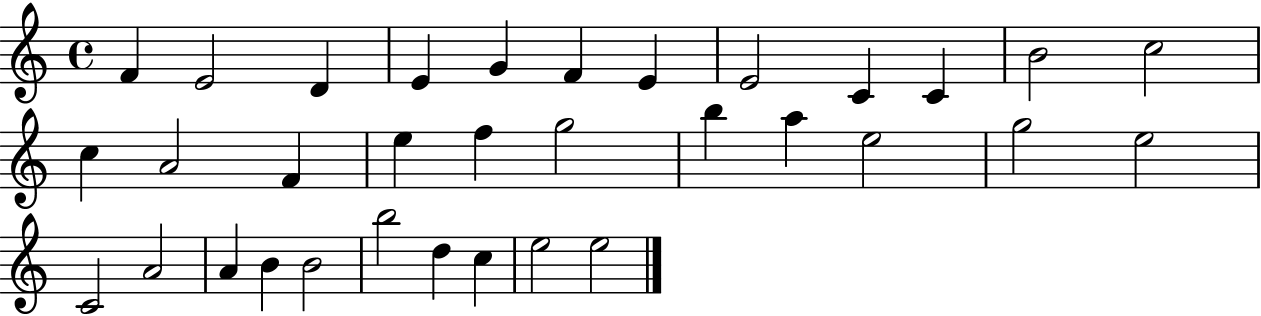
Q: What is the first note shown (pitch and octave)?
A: F4